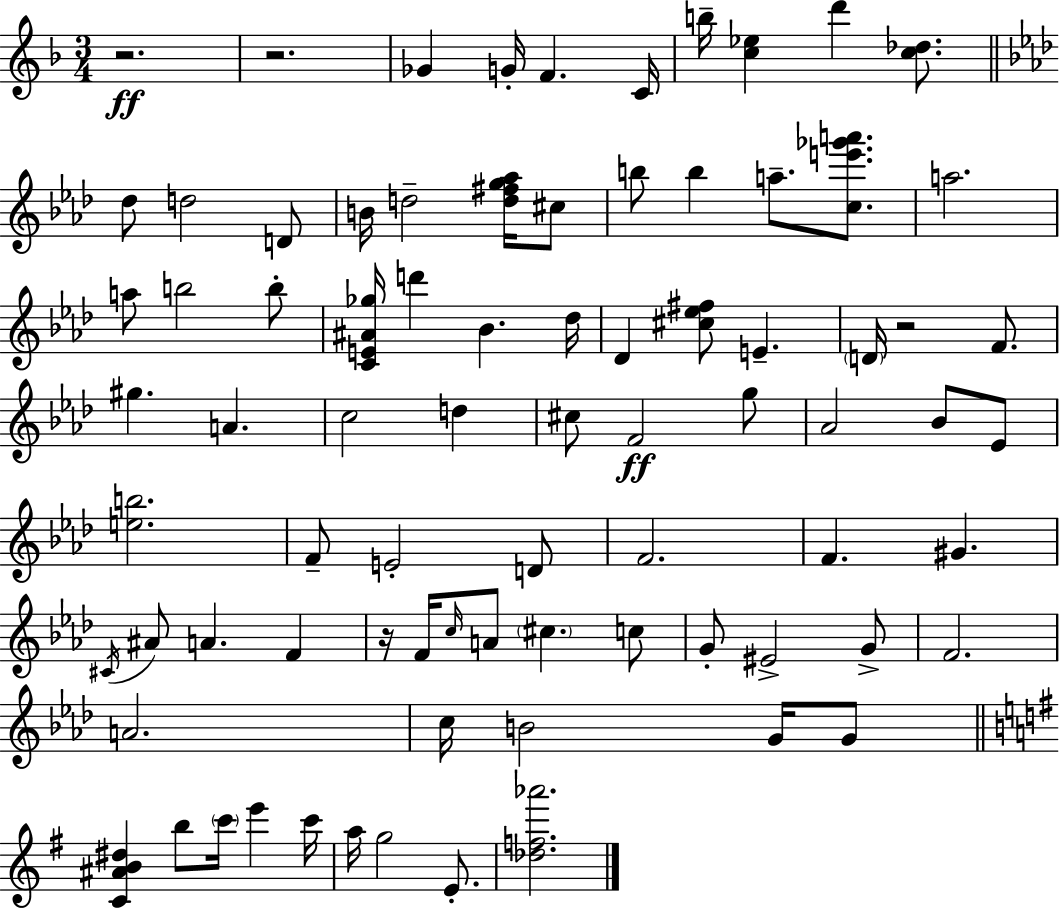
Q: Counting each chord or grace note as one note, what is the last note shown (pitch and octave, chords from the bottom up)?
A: [Db5,F5,Ab6]